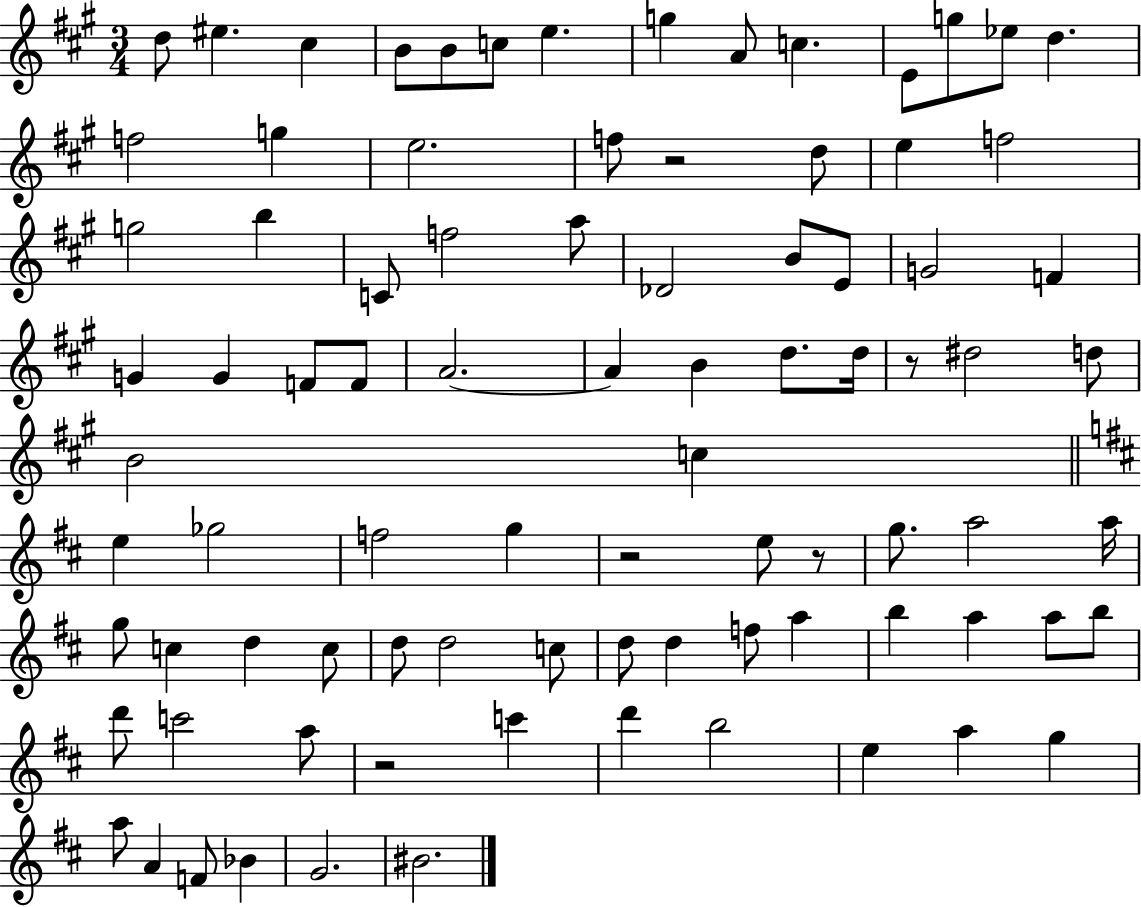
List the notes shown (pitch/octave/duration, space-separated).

D5/e E#5/q. C#5/q B4/e B4/e C5/e E5/q. G5/q A4/e C5/q. E4/e G5/e Eb5/e D5/q. F5/h G5/q E5/h. F5/e R/h D5/e E5/q F5/h G5/h B5/q C4/e F5/h A5/e Db4/h B4/e E4/e G4/h F4/q G4/q G4/q F4/e F4/e A4/h. A4/q B4/q D5/e. D5/s R/e D#5/h D5/e B4/h C5/q E5/q Gb5/h F5/h G5/q R/h E5/e R/e G5/e. A5/h A5/s G5/e C5/q D5/q C5/e D5/e D5/h C5/e D5/e D5/q F5/e A5/q B5/q A5/q A5/e B5/e D6/e C6/h A5/e R/h C6/q D6/q B5/h E5/q A5/q G5/q A5/e A4/q F4/e Bb4/q G4/h. B#4/h.